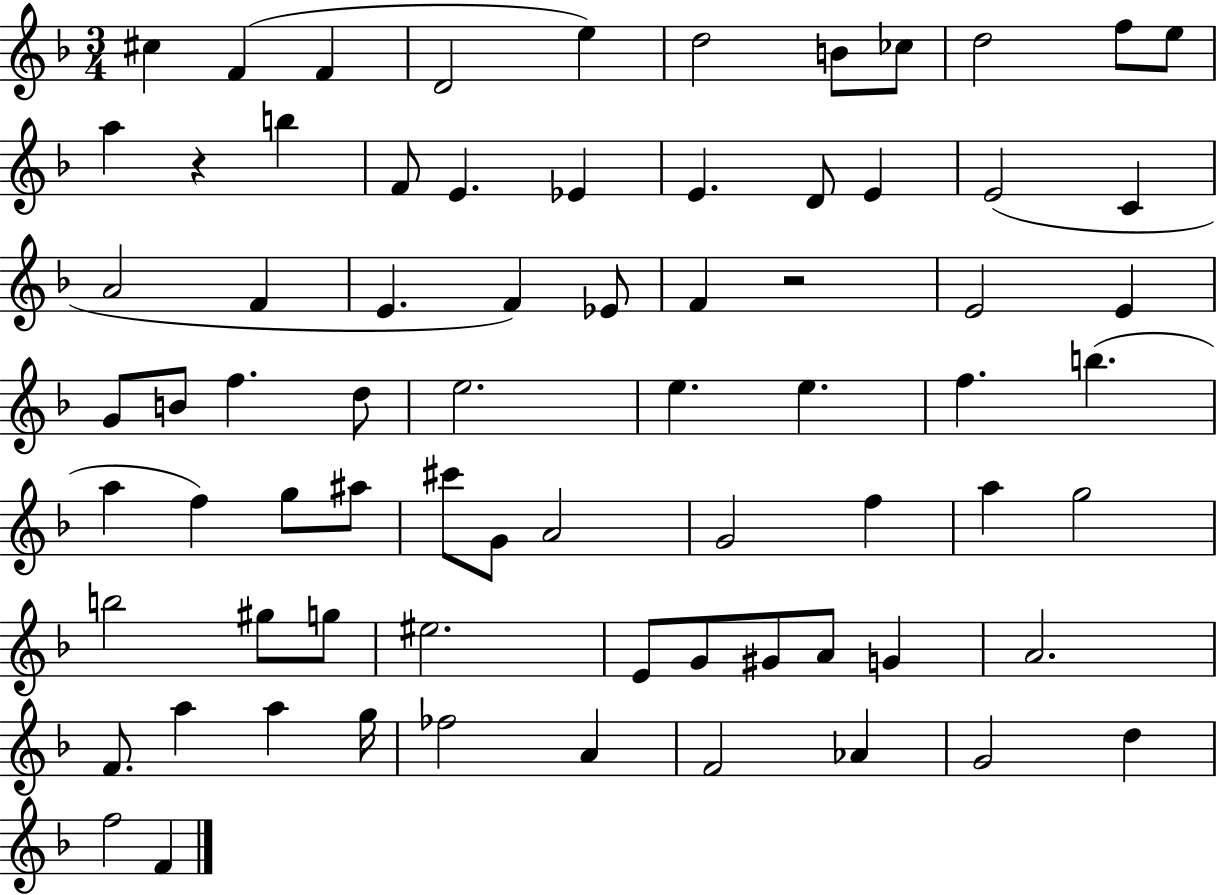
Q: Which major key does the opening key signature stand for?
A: F major